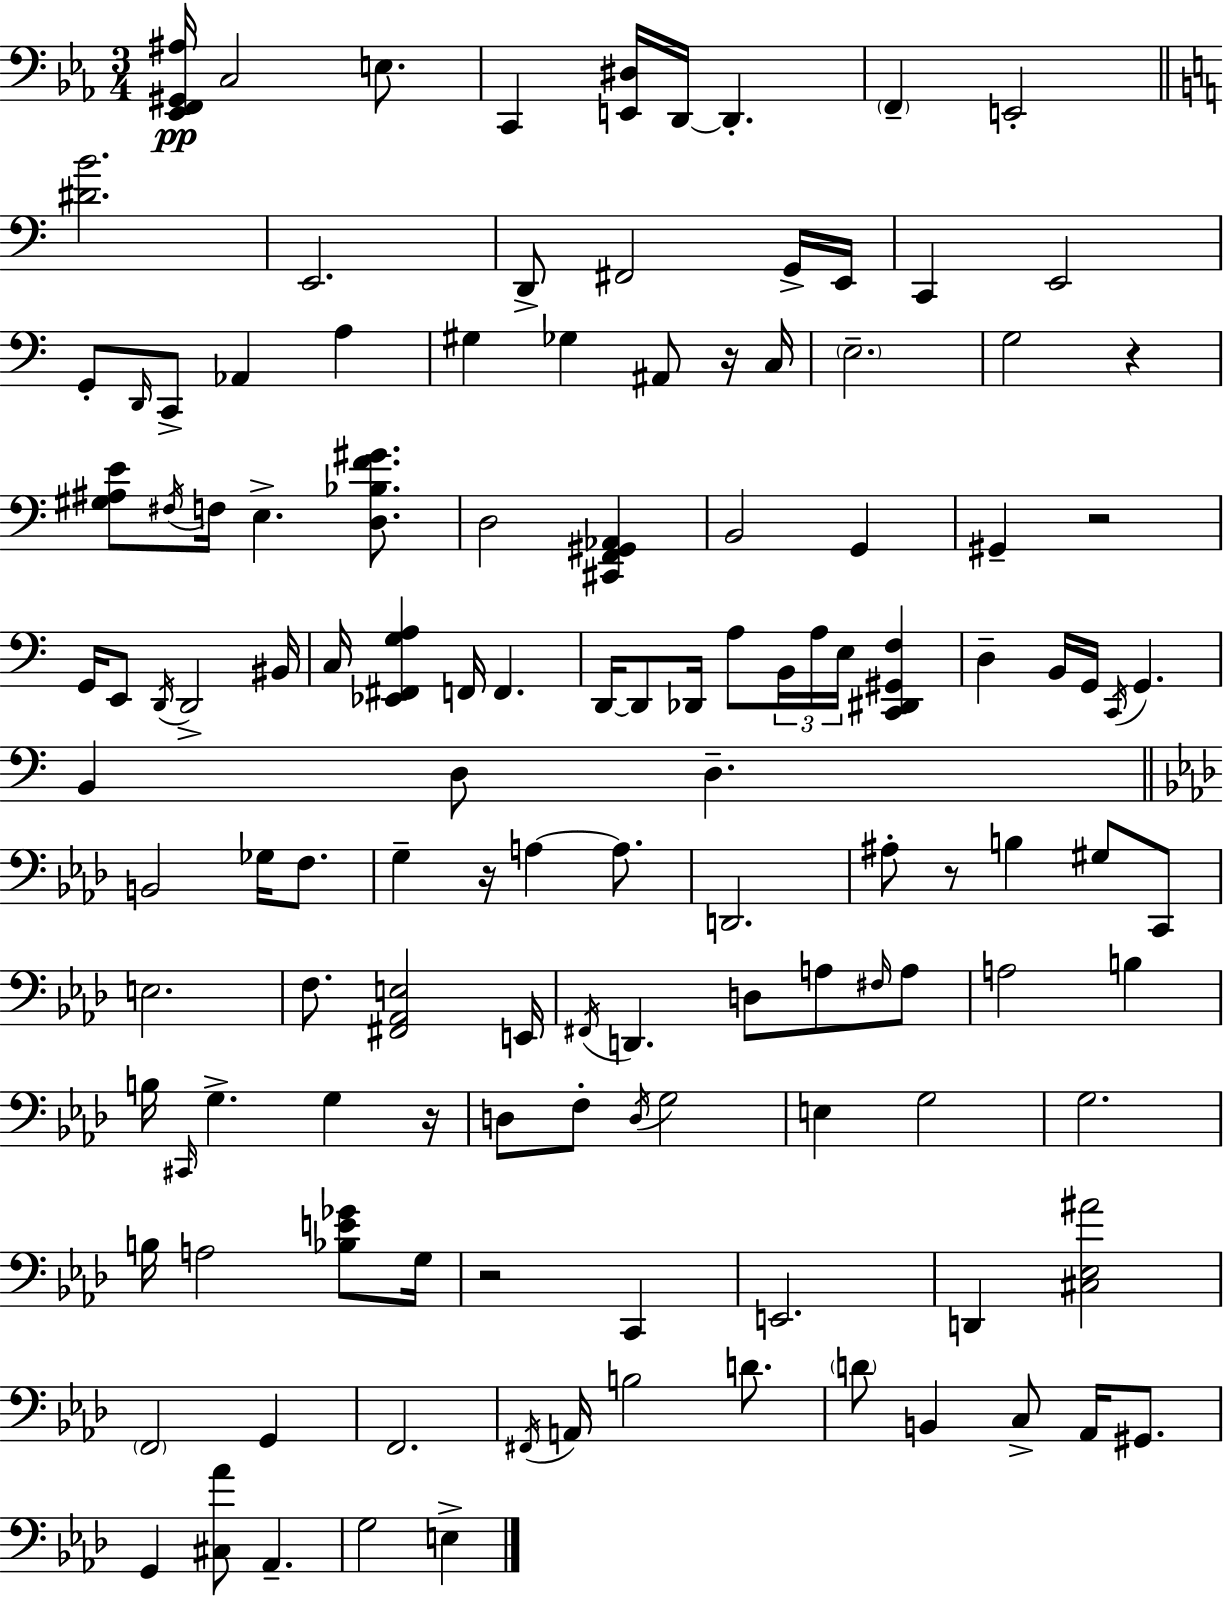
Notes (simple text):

[Eb2,F2,G#2,A#3]/s C3/h E3/e. C2/q [E2,D#3]/s D2/s D2/q. F2/q E2/h [D#4,B4]/h. E2/h. D2/e F#2/h G2/s E2/s C2/q E2/h G2/e {D2/s} C2/e Ab2/q A3/q G#3/q Gb3/q A#2/e R/s C3/s E3/h. G3/h R/q [G#3,A#3,E4]/e {F#3/s} F3/s E3/q. [D3,Bb3,F4,G#4]/e. D3/h [C#2,F2,G#2,Ab2]/q B2/h G2/q G#2/q R/h G2/s E2/e {D2/s} D2/h B#2/s C3/s [Eb2,F#2,G3,A3]/q F2/s F2/q. D2/s D2/e Db2/s A3/e 3(B2/s A3/s E3/s) [C2,D#2,G#2,F3]/q D3/q B2/s G2/s {C2/s} G2/q. B2/q D3/e D3/q. B2/h Gb3/s F3/e. G3/q R/s A3/q A3/e. D2/h. A#3/e R/e B3/q G#3/e C2/e E3/h. F3/e. [F#2,Ab2,E3]/h E2/s {F#2/s} D2/q. D3/e A3/e {F#3/s} A3/e A3/h B3/q B3/s {C#2/s} G3/q. G3/q R/s D3/e F3/e {D3/s} G3/h E3/q G3/h G3/h. B3/s A3/h [Bb3,E4,Gb4]/e G3/s R/h C2/q E2/h. D2/q [C#3,Eb3,A#4]/h F2/h G2/q F2/h. {F#2/s} A2/s B3/h D4/e. D4/e B2/q C3/e Ab2/s G#2/e. G2/q [C#3,Ab4]/e Ab2/q. G3/h E3/q